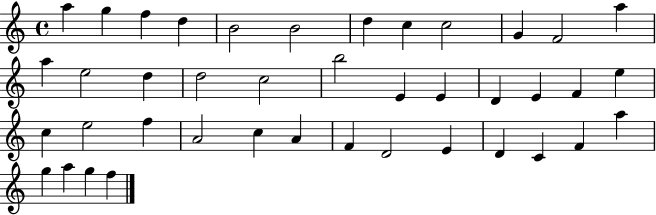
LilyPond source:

{
  \clef treble
  \time 4/4
  \defaultTimeSignature
  \key c \major
  a''4 g''4 f''4 d''4 | b'2 b'2 | d''4 c''4 c''2 | g'4 f'2 a''4 | \break a''4 e''2 d''4 | d''2 c''2 | b''2 e'4 e'4 | d'4 e'4 f'4 e''4 | \break c''4 e''2 f''4 | a'2 c''4 a'4 | f'4 d'2 e'4 | d'4 c'4 f'4 a''4 | \break g''4 a''4 g''4 f''4 | \bar "|."
}